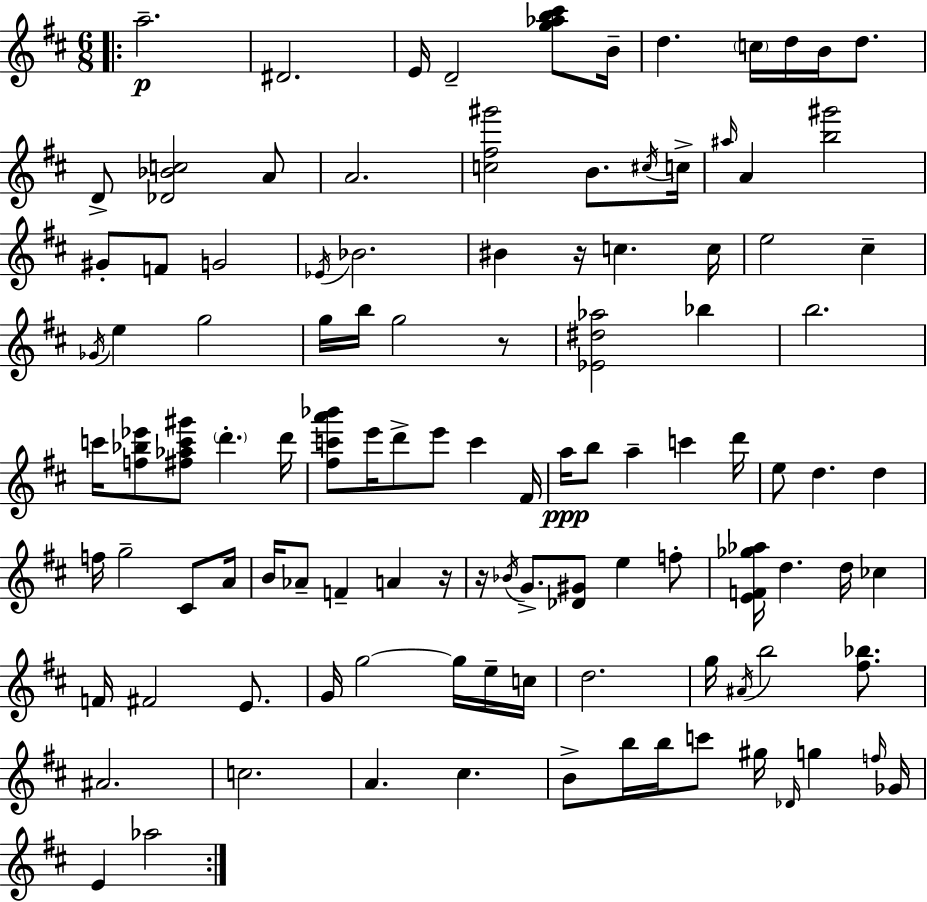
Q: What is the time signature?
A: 6/8